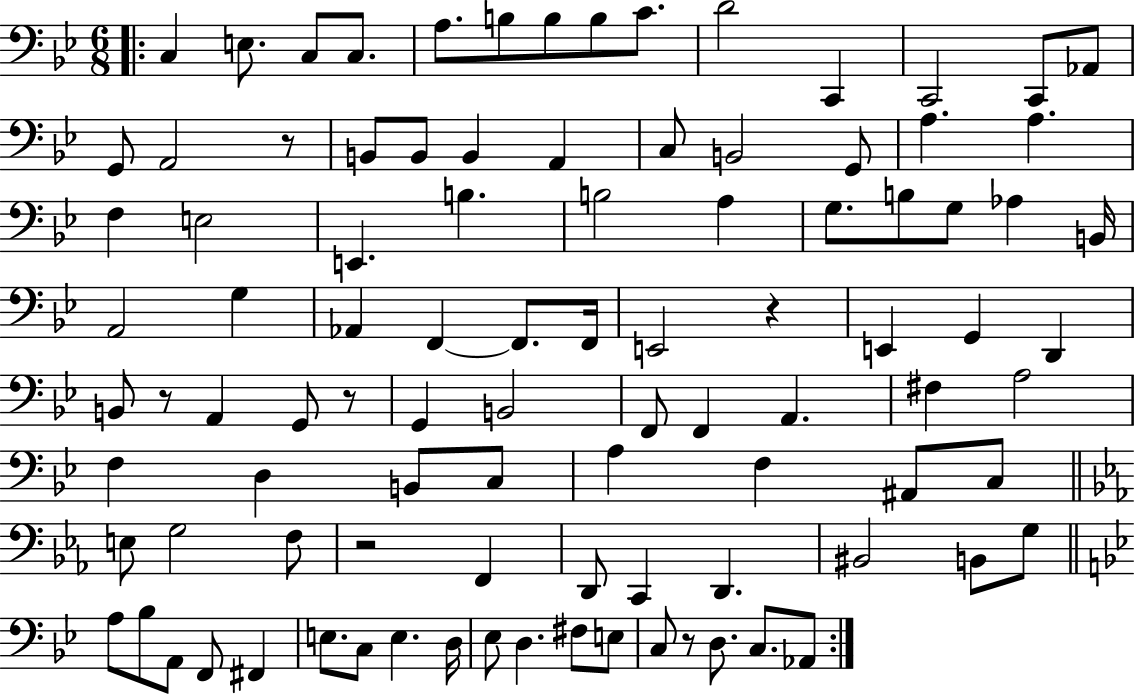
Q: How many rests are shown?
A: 6